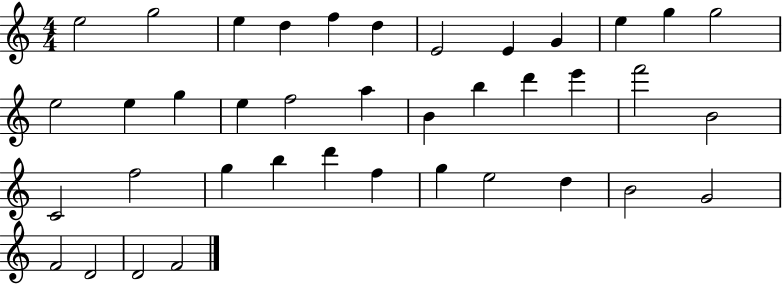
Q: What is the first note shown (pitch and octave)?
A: E5